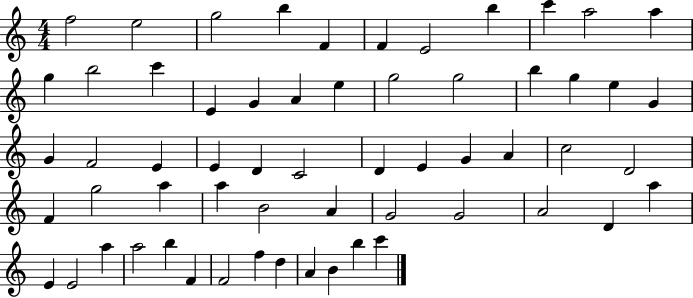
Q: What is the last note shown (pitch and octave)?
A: C6